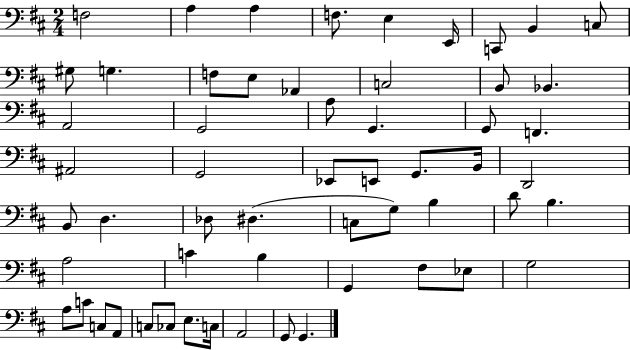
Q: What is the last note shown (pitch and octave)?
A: G2